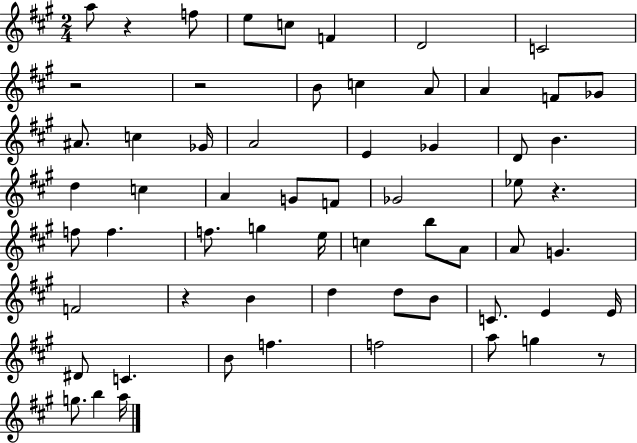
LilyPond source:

{
  \clef treble
  \numericTimeSignature
  \time 2/4
  \key a \major
  a''8 r4 f''8 | e''8 c''8 f'4 | d'2 | c'2 | \break r2 | r2 | b'8 c''4 a'8 | a'4 f'8 ges'8 | \break ais'8. c''4 ges'16 | a'2 | e'4 ges'4 | d'8 b'4. | \break d''4 c''4 | a'4 g'8 f'8 | ges'2 | ees''8 r4. | \break f''8 f''4. | f''8. g''4 e''16 | c''4 b''8 a'8 | a'8 g'4. | \break f'2 | r4 b'4 | d''4 d''8 b'8 | c'8. e'4 e'16 | \break dis'8 c'4. | b'8 f''4. | f''2 | a''8 g''4 r8 | \break g''8. b''4 a''16 | \bar "|."
}